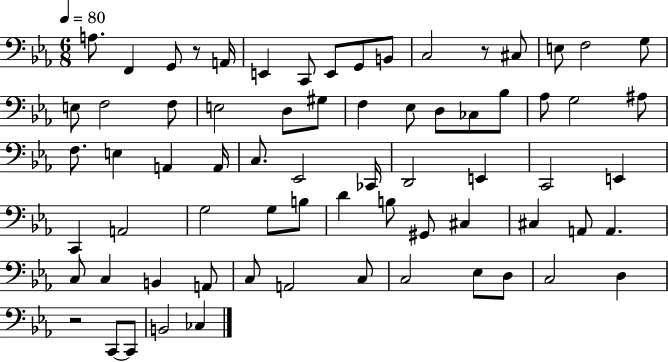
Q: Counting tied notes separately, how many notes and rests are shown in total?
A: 70